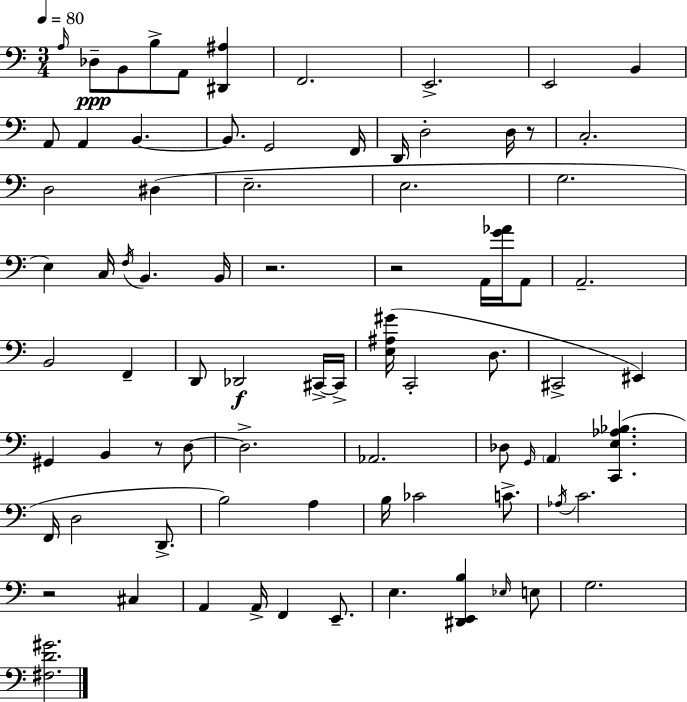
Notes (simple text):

{A3/s} Db3/e B2/e B3/e A2/e [D#2,A#3]/q F2/h. E2/h. E2/h B2/q A2/e A2/q B2/q. B2/e. G2/h F2/s D2/s D3/h D3/s R/e C3/h. D3/h D#3/q E3/h. E3/h. G3/h. E3/q C3/s {F3/s} B2/q. B2/s R/h. R/h A2/s [G4,Ab4]/s A2/e A2/h. B2/h F2/q D2/e Db2/h C#2/s C#2/s [E3,A#3,G#4]/s C2/h D3/e. C#2/h E#2/q G#2/q B2/q R/e D3/e D3/h. Ab2/h. Db3/e {G2/s} A2/q [C2,E3,Ab3,Bb3]/q. F2/s D3/h D2/e. B3/h A3/q B3/s Cb4/h C4/e. {Ab3/s} C4/h. R/h C#3/q A2/q A2/s F2/q E2/e. E3/q. [D#2,E2,B3]/q {Eb3/s} E3/e G3/h. [F#3,D4,G#4]/h.